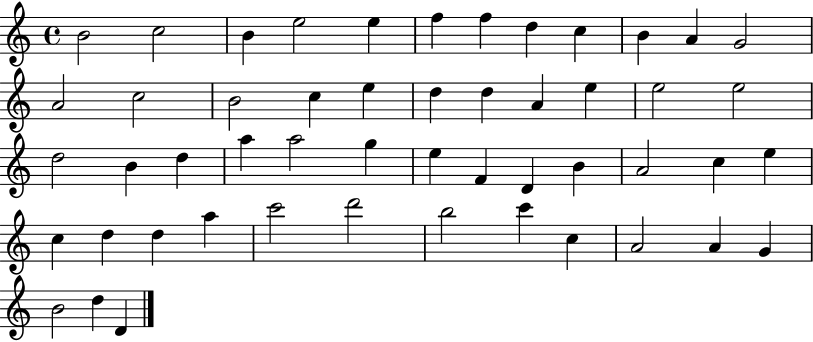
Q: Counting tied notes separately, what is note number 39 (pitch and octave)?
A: D5